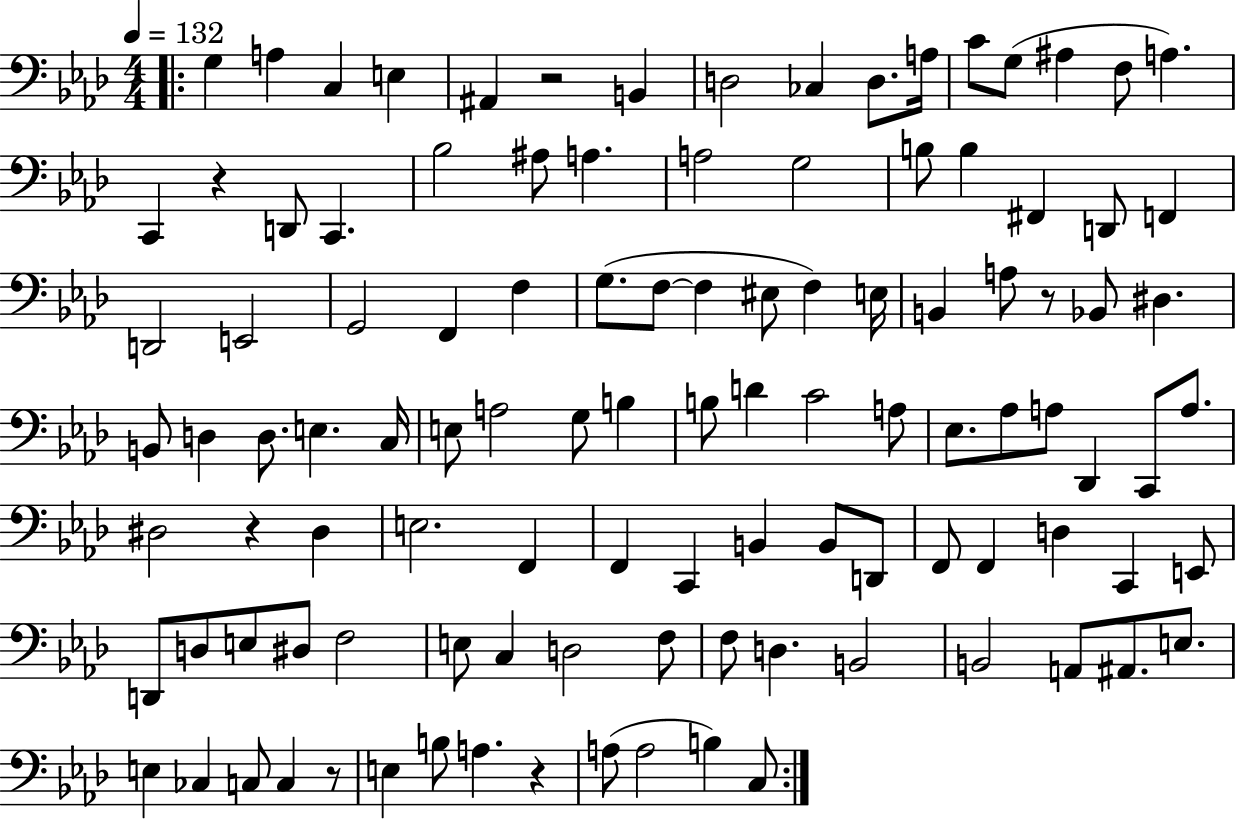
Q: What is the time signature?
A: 4/4